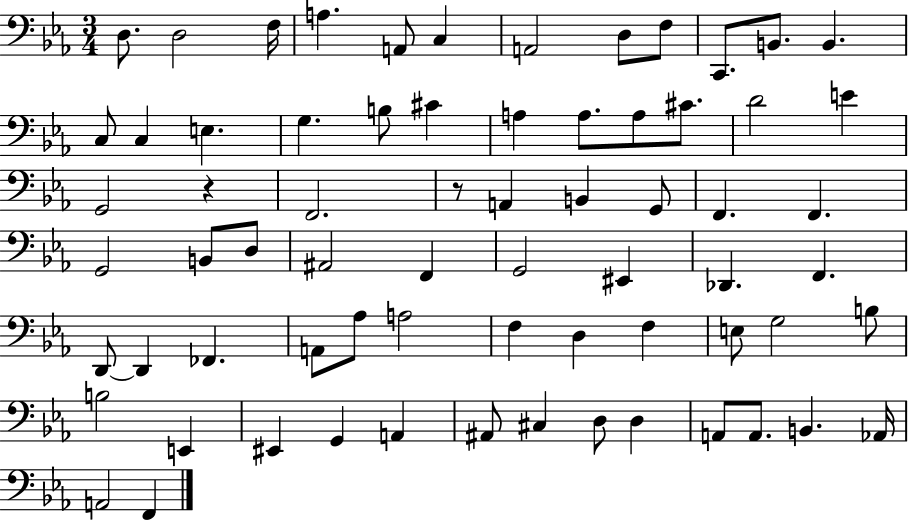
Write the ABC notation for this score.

X:1
T:
M:3/4
L:1/8
K:Eb clef=bass
D,3/2 D,4 F,/2 | =A,3 =A,, C,2 | =A,,4 D, F, | C,,3/2 =B,,3/2 =B,,3 |
C, C,2 =E,3 | G,3 =B, ^C2 | =A,2 =A,3/2 =A, ^C3/2 | D4 =E2 |
G,,4 z2 | F,,6 | z =A,,2 =B,,2 G,, | F,,3 F,,3 |
G,,4 =B,, D, | ^A,,4 F,,2 | G,,4 ^E,,2 | _D,,3 F,,3 |
D,,- D,,2 _F,,3 | =A,, _A, =A,4 | F,2 D,2 F,2 | =E, G,4 =B, |
=B,4 =E,,2 | ^E,,2 G,,2 =A,,2 | ^A,, ^C,2 D, D,2 | =A,, =A,,3/2 =B,,3 _A,,/2 |
=A,,4 F,,2 |]